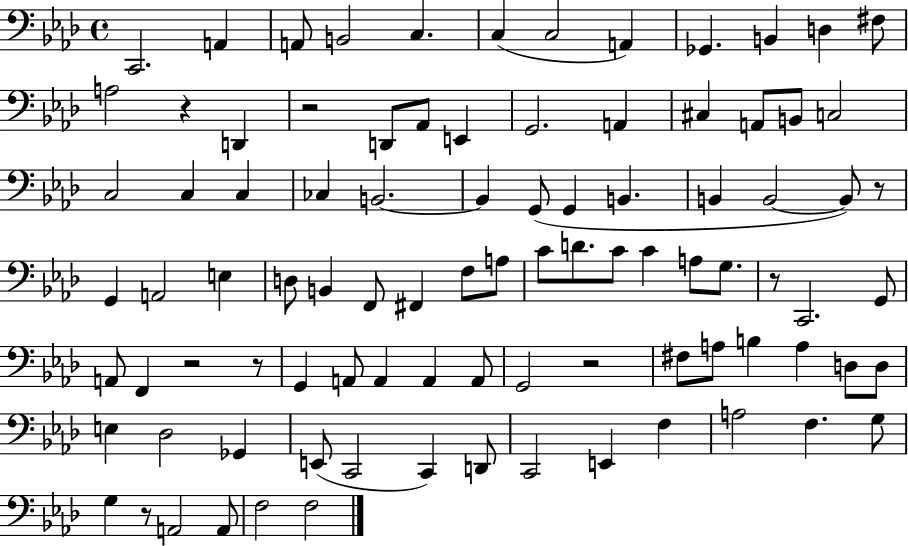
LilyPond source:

{
  \clef bass
  \time 4/4
  \defaultTimeSignature
  \key aes \major
  c,2. a,4 | a,8 b,2 c4. | c4( c2 a,4) | ges,4. b,4 d4 fis8 | \break a2 r4 d,4 | r2 d,8 aes,8 e,4 | g,2. a,4 | cis4 a,8 b,8 c2 | \break c2 c4 c4 | ces4 b,2.~ | b,4 g,8( g,4 b,4. | b,4 b,2~ b,8) r8 | \break g,4 a,2 e4 | d8 b,4 f,8 fis,4 f8 a8 | c'8 d'8. c'8 c'4 a8 g8. | r8 c,2. g,8 | \break a,8 f,4 r2 r8 | g,4 a,8 a,4 a,4 a,8 | g,2 r2 | fis8 a8 b4 a4 d8 d8 | \break e4 des2 ges,4 | e,8( c,2 c,4) d,8 | c,2 e,4 f4 | a2 f4. g8 | \break g4 r8 a,2 a,8 | f2 f2 | \bar "|."
}